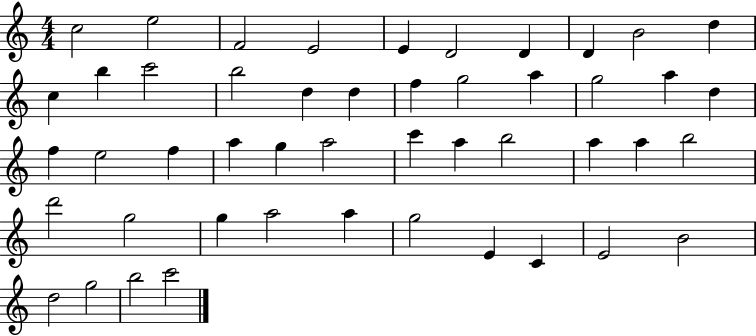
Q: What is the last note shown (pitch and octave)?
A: C6